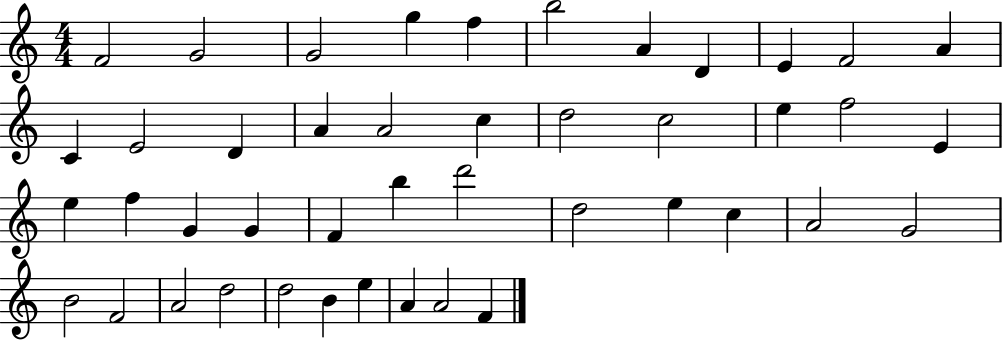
{
  \clef treble
  \numericTimeSignature
  \time 4/4
  \key c \major
  f'2 g'2 | g'2 g''4 f''4 | b''2 a'4 d'4 | e'4 f'2 a'4 | \break c'4 e'2 d'4 | a'4 a'2 c''4 | d''2 c''2 | e''4 f''2 e'4 | \break e''4 f''4 g'4 g'4 | f'4 b''4 d'''2 | d''2 e''4 c''4 | a'2 g'2 | \break b'2 f'2 | a'2 d''2 | d''2 b'4 e''4 | a'4 a'2 f'4 | \break \bar "|."
}